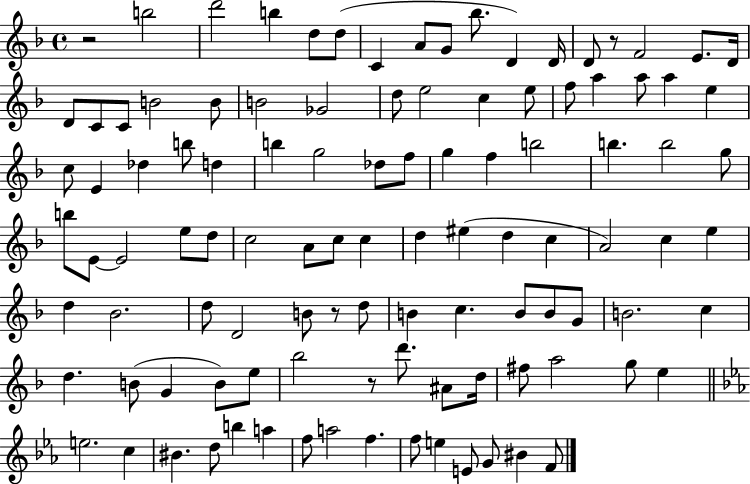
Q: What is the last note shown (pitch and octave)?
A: F4